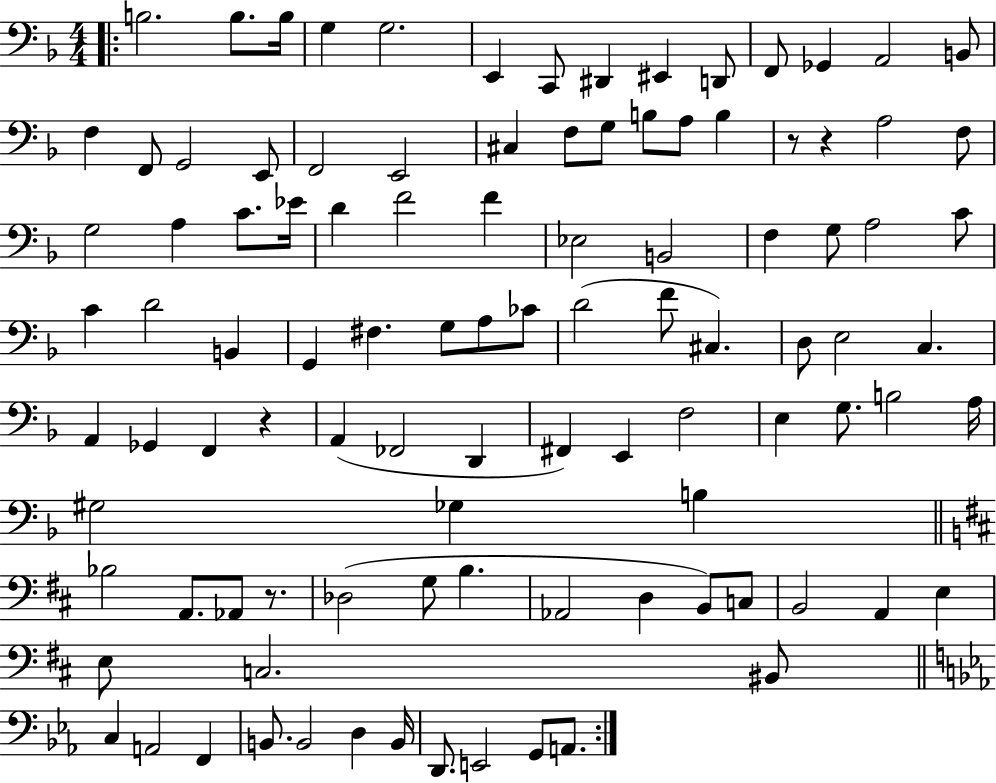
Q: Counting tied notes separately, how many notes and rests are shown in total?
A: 102